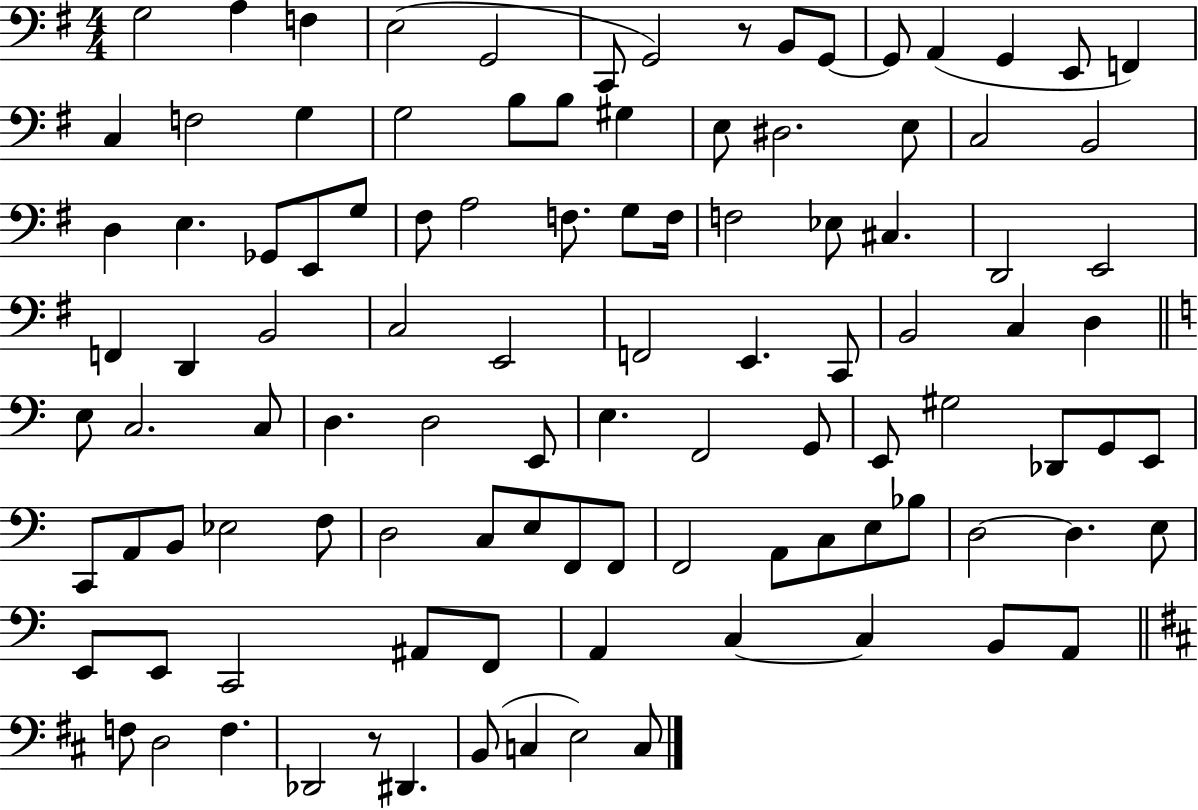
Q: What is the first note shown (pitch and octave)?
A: G3